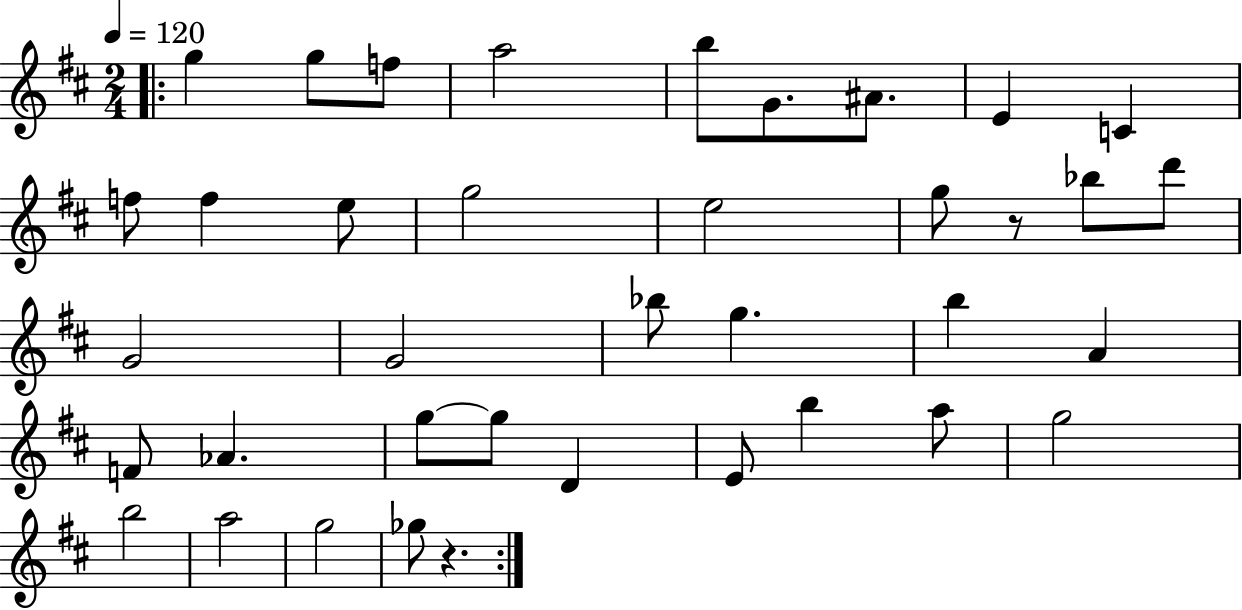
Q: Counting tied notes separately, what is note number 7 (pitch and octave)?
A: A#4